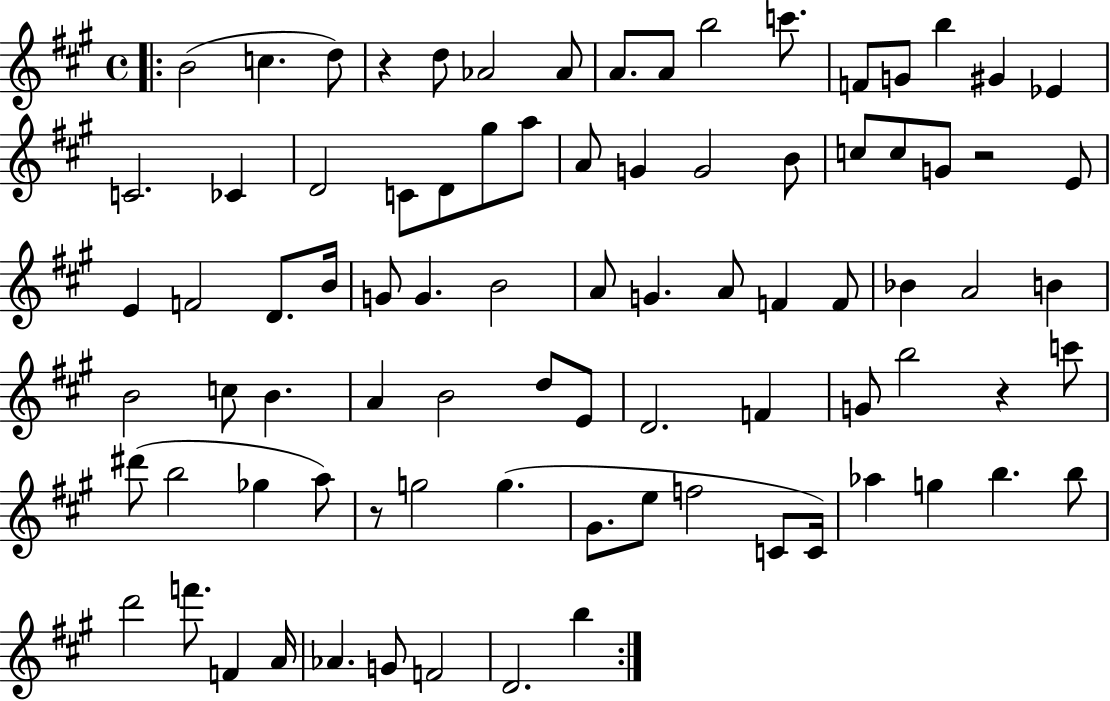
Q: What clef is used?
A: treble